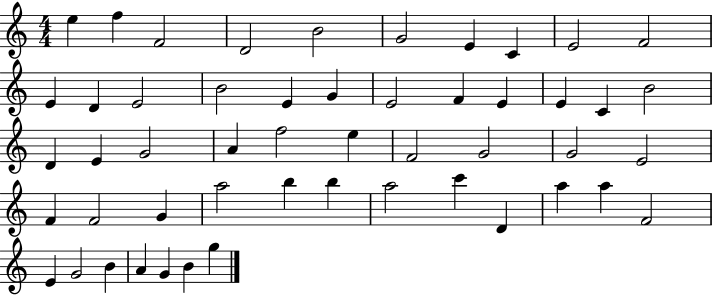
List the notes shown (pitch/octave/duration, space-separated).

E5/q F5/q F4/h D4/h B4/h G4/h E4/q C4/q E4/h F4/h E4/q D4/q E4/h B4/h E4/q G4/q E4/h F4/q E4/q E4/q C4/q B4/h D4/q E4/q G4/h A4/q F5/h E5/q F4/h G4/h G4/h E4/h F4/q F4/h G4/q A5/h B5/q B5/q A5/h C6/q D4/q A5/q A5/q F4/h E4/q G4/h B4/q A4/q G4/q B4/q G5/q